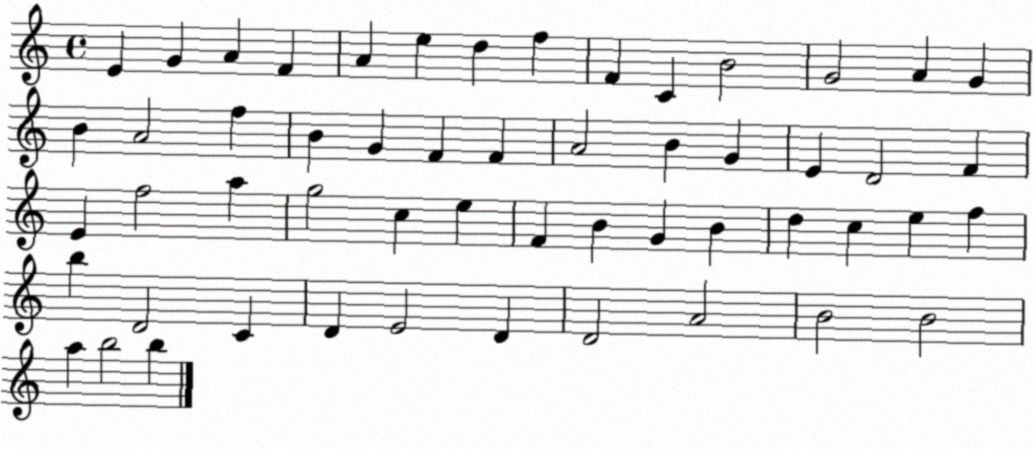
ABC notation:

X:1
T:
M:C
L:1/8
K:C
E2 G2 A2 F2 | A2 e2 d2 f2 | F2 C2 B4 | G4 A2 G2 |
B2 A4 f2 | B2 G2 F2 F2 | A4 B2 G2 | E2 D4 F2 |
E2 f4 a2 | g4 c2 e2 | F2 B2 G2 B2 | d2 c2 e2 f2 |
b2 D4 C2 | D2 E4 D2 | D4 A4 | B4 B4 |
a2 b4 b2 |]